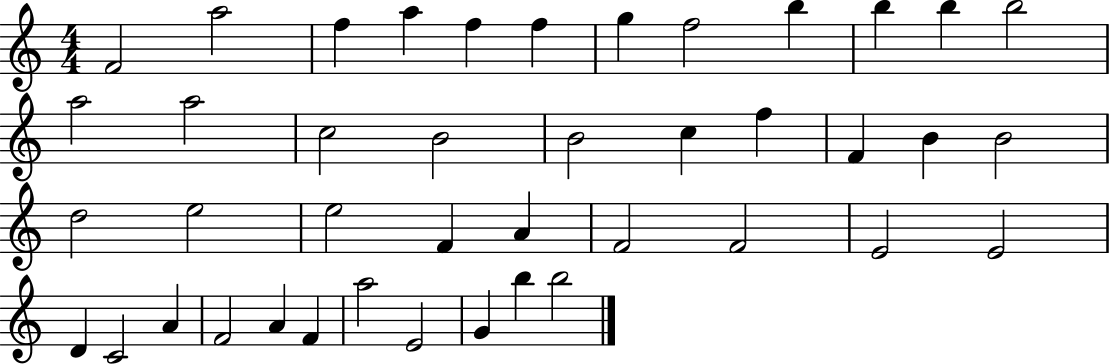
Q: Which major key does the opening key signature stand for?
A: C major